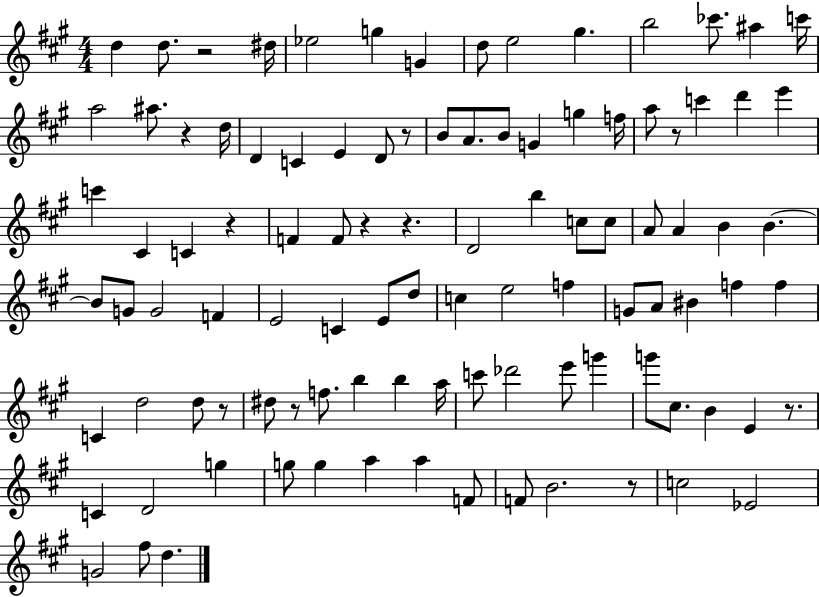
D5/q D5/e. R/h D#5/s Eb5/h G5/q G4/q D5/e E5/h G#5/q. B5/h Cb6/e. A#5/q C6/s A5/h A#5/e. R/q D5/s D4/q C4/q E4/q D4/e R/e B4/e A4/e. B4/e G4/q G5/q F5/s A5/e R/e C6/q D6/q E6/q C6/q C#4/q C4/q R/q F4/q F4/e R/q R/q. D4/h B5/q C5/e C5/e A4/e A4/q B4/q B4/q. B4/e G4/e G4/h F4/q E4/h C4/q E4/e D5/e C5/q E5/h F5/q G4/e A4/e B#4/q F5/q F5/q C4/q D5/h D5/e R/e D#5/e R/e F5/e. B5/q B5/q A5/s C6/e Db6/h E6/e G6/q G6/e C#5/e. B4/q E4/q R/e. C4/q D4/h G5/q G5/e G5/q A5/q A5/q F4/e F4/e B4/h. R/e C5/h Eb4/h G4/h F#5/e D5/q.